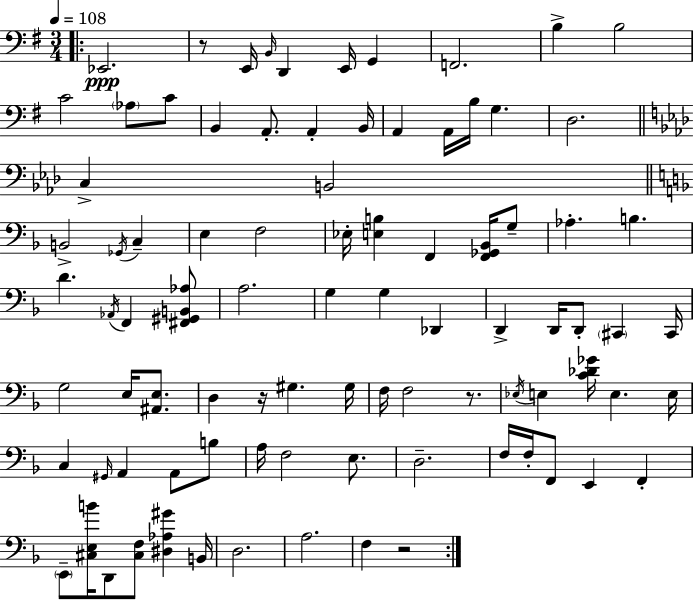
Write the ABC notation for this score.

X:1
T:
M:3/4
L:1/8
Q:1/4=108
K:Em clef=bass
|: !ppp!_E,,6 | z E,,/2 {B,,/2} D,,2 E,,/2 G,,2 | =F,,6 | !accent!B,2 B,4 |
C4 _A, C | B,,2 .A,,3/2 .A,,2 B,,/2 | A,,2 A,,/2 B,/2 G,3 | D,6 ||
K:Fm clef=bass
!accent!C,2 =B,,4 ||
K:Dm clef=bass
!accent!=B,,4 {/_G,,/2} !tenuto!C,2 | E,2 F,4 | ._E,/2 [=E,=B,]2 F,,2 [F,,_G,,_B,,]/2 !tenuto!=G, | ._A,3 =B,3 |
D3 {/_A,,/2} F,,2 [^F,,^G,,=B,,_A,] | A,6 | G,2 G,2 _D,,2 | !accent!D,,2 D,,/2 .D,, ^C,,2 ^C,,/2 |
G,4 E,/2 [^A,,E,]3/2 | D,2 z/2 ^G,3 ^G,/2 | F,/2 F,4 z3/2 | {/_E,/2} =E,2 [C_D_G]/2 =E,3 =E,/2 |
C,2 {^G,,/2} A,,2 A,, =B, | A,/2 F,4 E,3/2 | !tenuto!D,6 | F,/2 .F,/2 F,, E,,2 .F,,2 |
!tenuto!E,, [^C,E,=B]/2 D,, [^C,F,] [^D,_A,^G]2 =B,,/2 | D,6 | A,6 | F,2 z4 :|